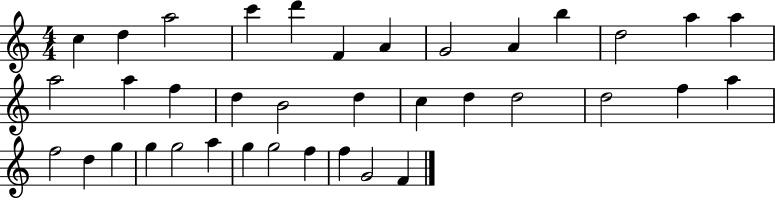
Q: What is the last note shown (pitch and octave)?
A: F4